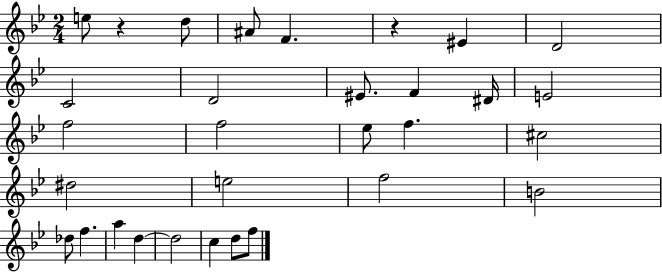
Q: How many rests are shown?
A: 2